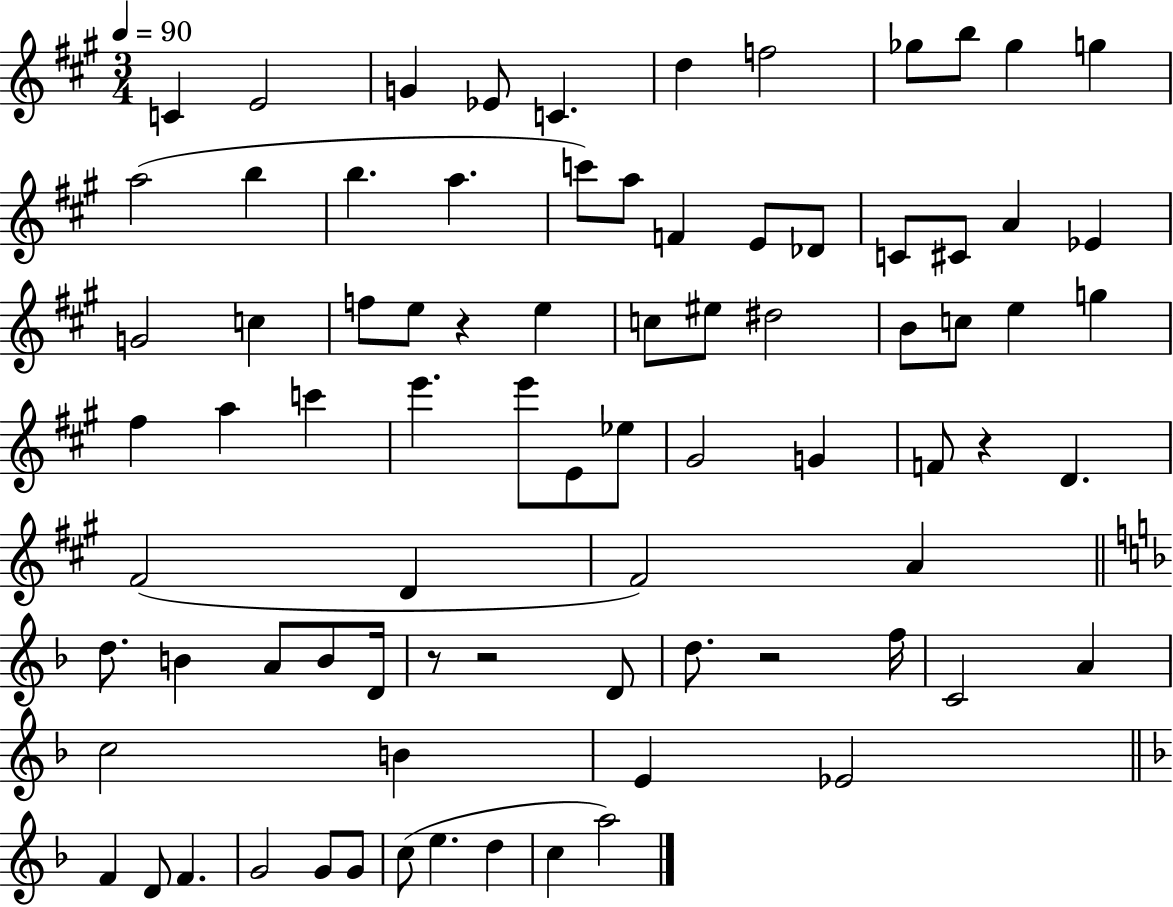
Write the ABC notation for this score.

X:1
T:
M:3/4
L:1/8
Q:1/4=90
K:A
=C2 E4 | =G2 _E =C3 | d2 =f4 | _g b _g2 =g2 |
(a4 b2 | b3 a3 | =c') a =F2 E _D | =C ^C A2 _E2 |
=G4 =c2 | =f e z2 e2 | =c ^e ^d4 | B =c e2 =g2 |
f2 a2 =c'2 | e'3 e' E _e | G4 =G2 | =F z2 D3 |
(F4 D2 | F4) A2 ||
K:Dm
d3/2 =B2 A =B D/2 | z z4 D | d3/2 z4 f/2 | C4 A2 |
c4 =B2 | E2 _E4 ||
K:F
F2 D F3 | G4 G G | (c e3 d2 | c2 a4) |]